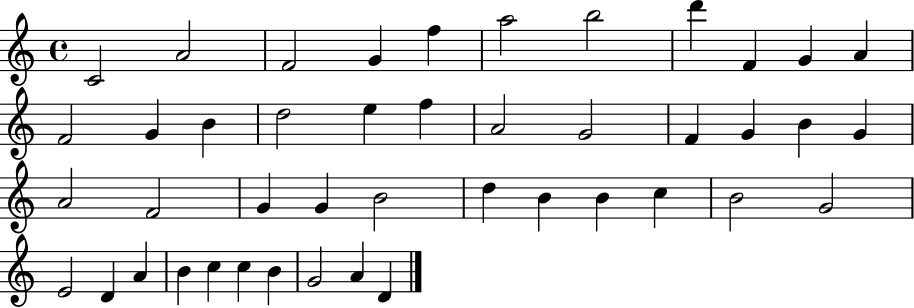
X:1
T:
M:C
L:1/8
K:C
C4 A4 | F4 G2 f2 | a4 b4 | d'2 F2 G2 A2 |
F4 G2 B2 | d4 e2 f2 | A4 G4 | F2 G2 B2 G2 |
A4 F4 | G2 G2 B4 | d2 B2 B2 c2 | B4 G4 |
E4 D2 A2 | B2 c2 c2 B2 | G4 A2 D2 |]